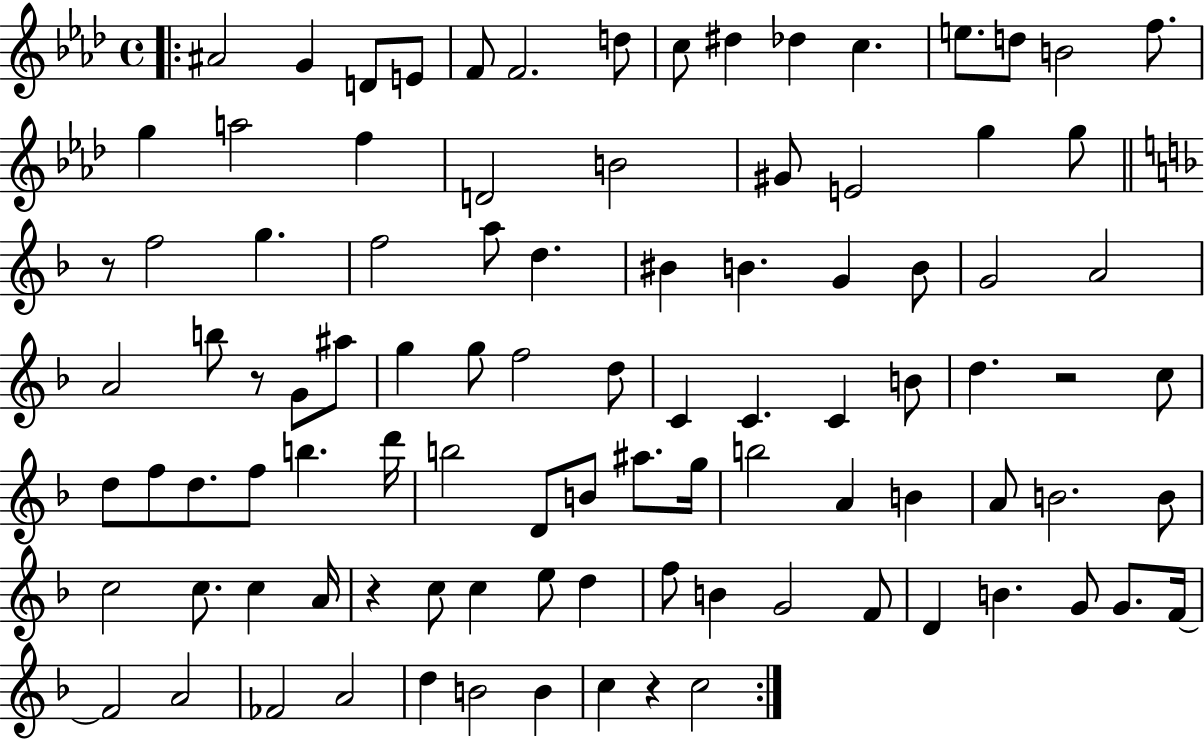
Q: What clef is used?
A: treble